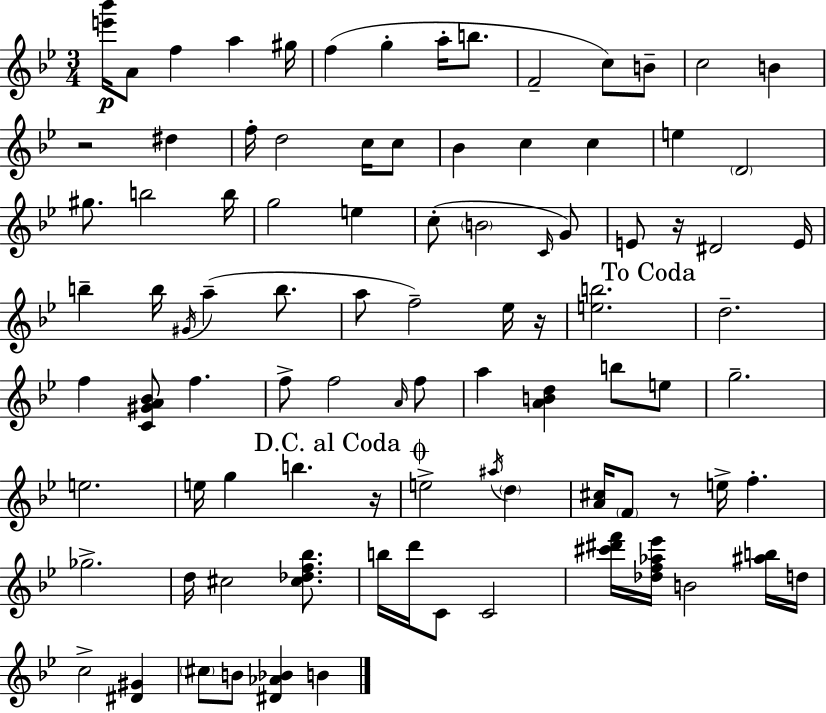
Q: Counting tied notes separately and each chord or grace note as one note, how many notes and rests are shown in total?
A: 93